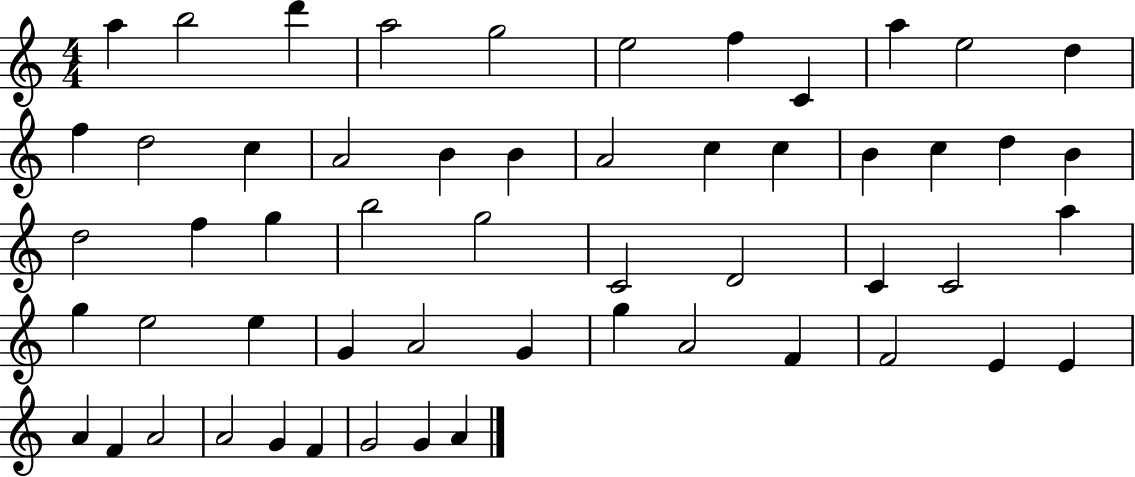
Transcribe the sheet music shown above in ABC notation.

X:1
T:
M:4/4
L:1/8
K:C
a2 b4 d'2 | a4 g4 | e4 f2 C2 | a2 e4 d2 |
f2 d4 c2 | A4 B2 B2 | A4 c2 c2 | B2 c2 d2 B2 |
d4 f2 g2 | b4 g4 | C4 D4 | C2 C4 a2 |
g2 e4 e2 | G2 A4 G2 | g2 A4 F2 | F4 E2 E2 |
A2 F2 A4 | A4 G2 F2 | G4 G2 A2 |]